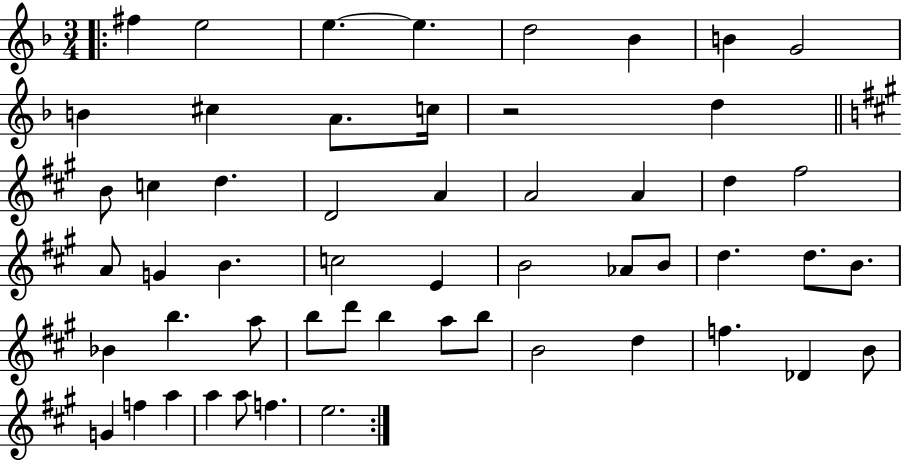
F#5/q E5/h E5/q. E5/q. D5/h Bb4/q B4/q G4/h B4/q C#5/q A4/e. C5/s R/h D5/q B4/e C5/q D5/q. D4/h A4/q A4/h A4/q D5/q F#5/h A4/e G4/q B4/q. C5/h E4/q B4/h Ab4/e B4/e D5/q. D5/e. B4/e. Bb4/q B5/q. A5/e B5/e D6/e B5/q A5/e B5/e B4/h D5/q F5/q. Db4/q B4/e G4/q F5/q A5/q A5/q A5/e F5/q. E5/h.